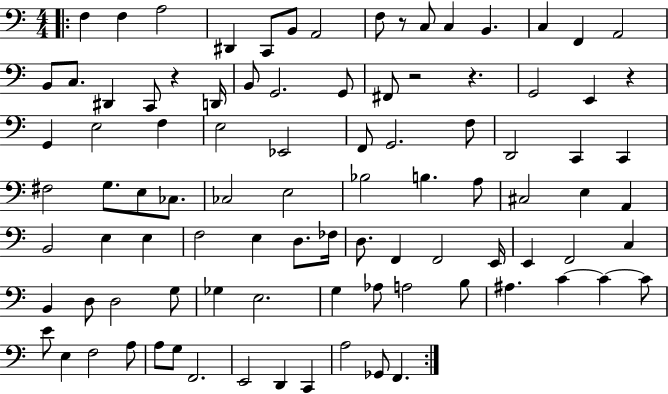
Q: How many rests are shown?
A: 5